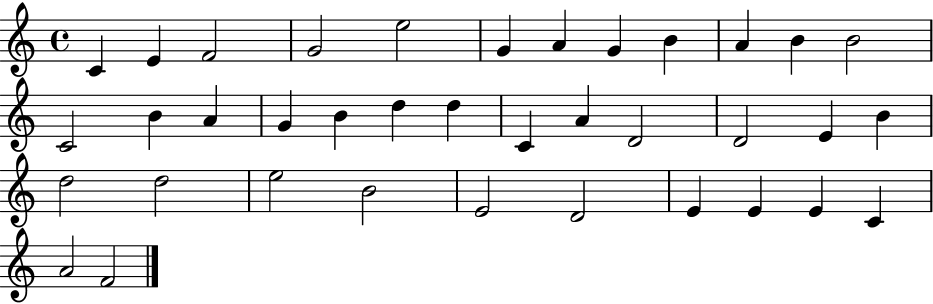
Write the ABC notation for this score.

X:1
T:
M:C
L:1/8
K:C
C2 E2 F4 | G4 e4 | G2 A2 G2 B2 | A2 B2 B4 |
C4 B2 A2 | G2 B2 d2 d2 | C2 A2 D4 | D4 E2 B2 |
d4 d4 | e4 B4 | E4 D4 | E2 E2 E2 C2 |
A4 F4 |]